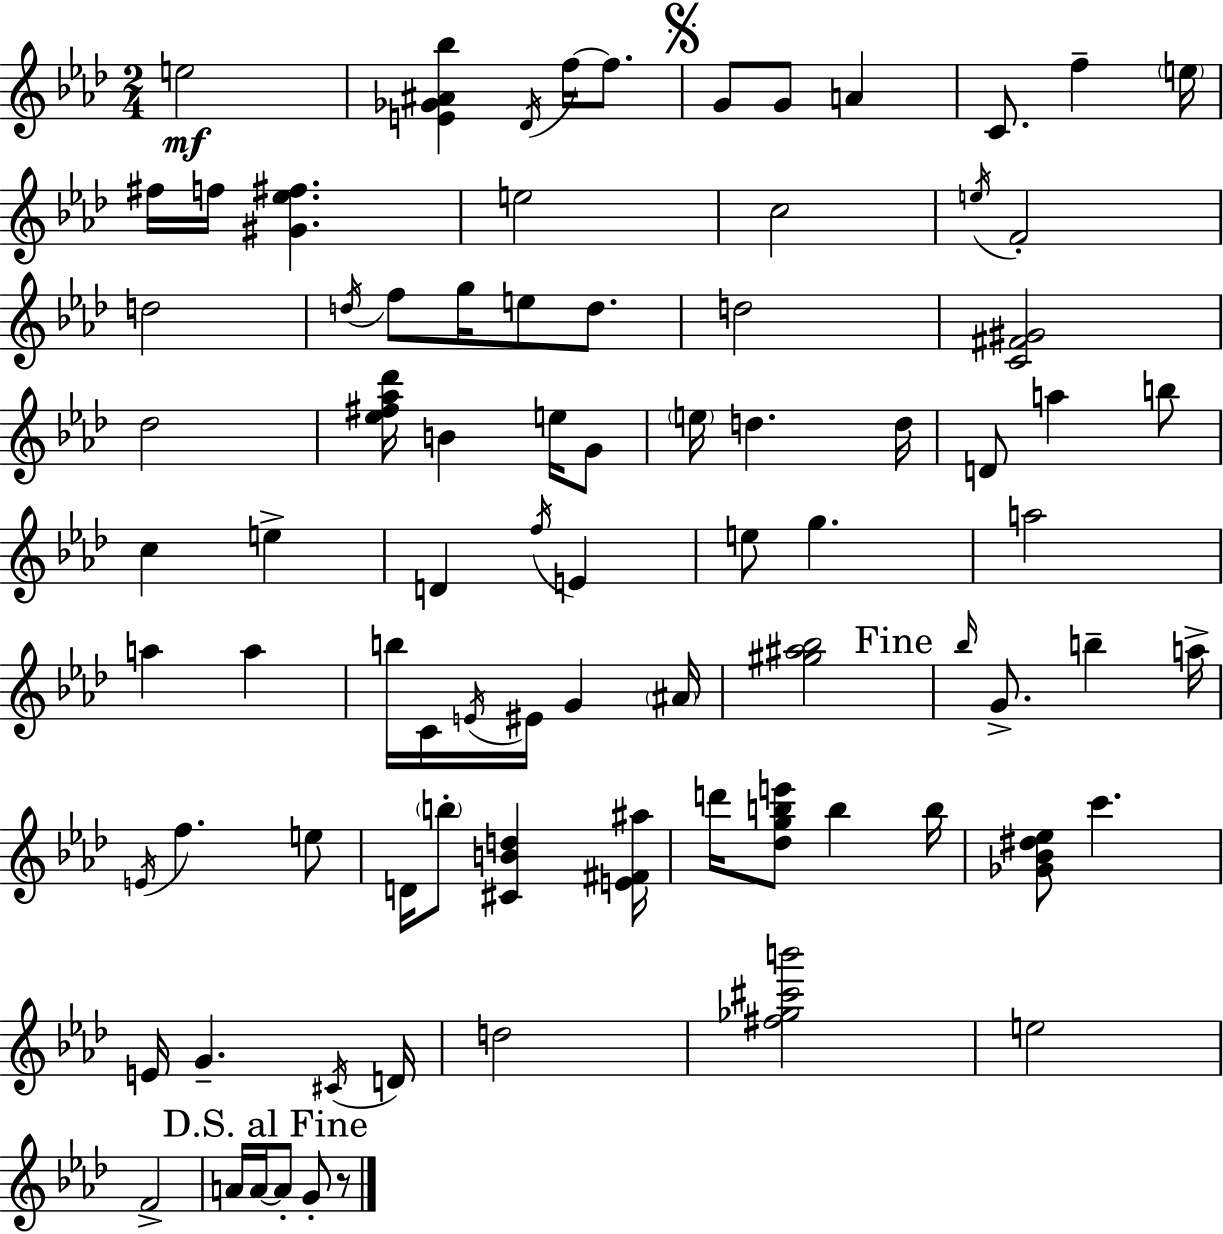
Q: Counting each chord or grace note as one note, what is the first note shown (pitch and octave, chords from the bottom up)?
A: E5